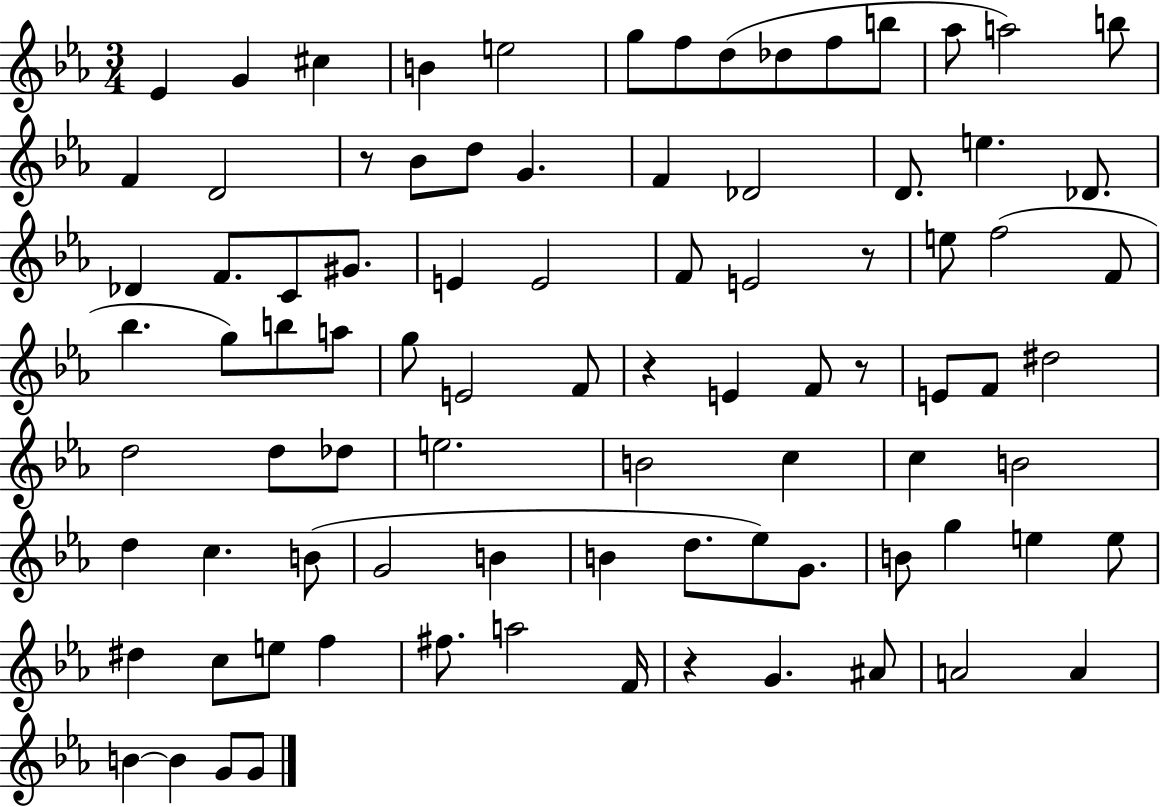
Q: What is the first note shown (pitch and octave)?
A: Eb4